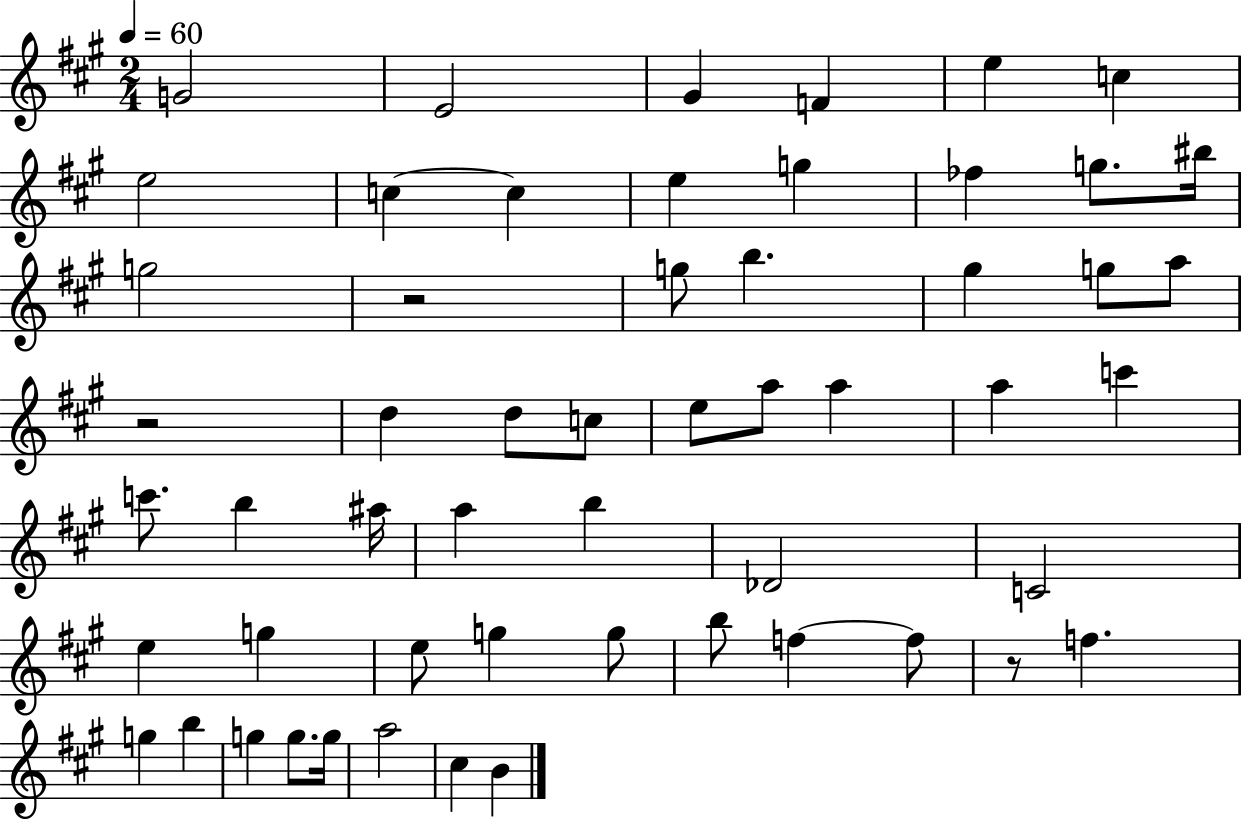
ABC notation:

X:1
T:
M:2/4
L:1/8
Q:1/4=60
K:A
=G4 | E4 | G2 =F2 | e2 =c2 |
e4 | =c2- =c2 | e2 =g2 | _f2 =g3/2 ^b/2 |
=g4 | z4 | =g b3 | g2 =g a |
z4 | d2 d =c | e a a2 | a2 =c'2 |
=c'3/2 b2 ^a/2 | a2 b2 | _D4 | =C4 |
e2 =g2 | e =g2 =g | b =f2- =f | z =f3 |
=g2 b2 | =g2 =g3/2 =g/2 | a4 | c2 B2 |]